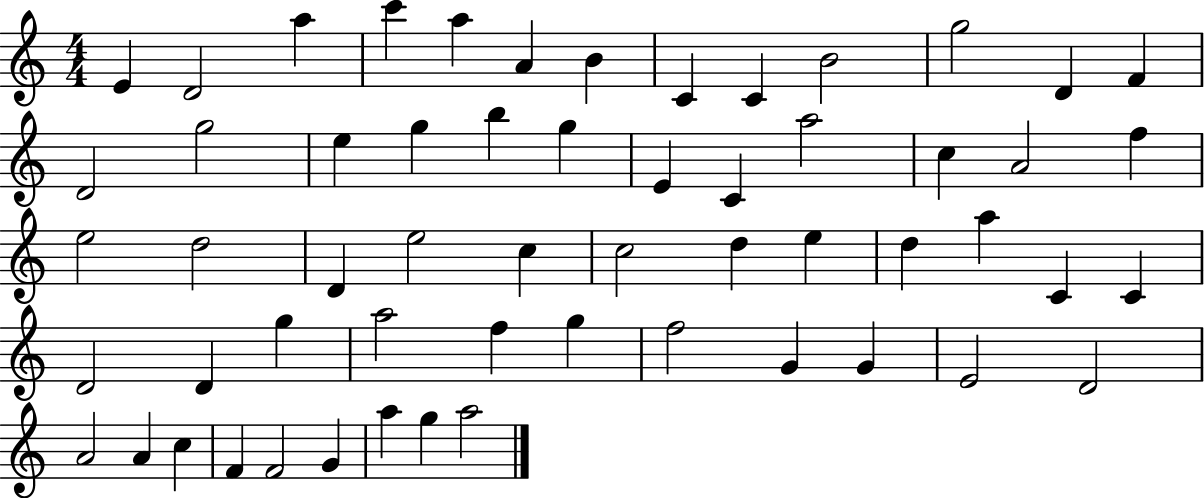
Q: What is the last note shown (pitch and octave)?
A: A5